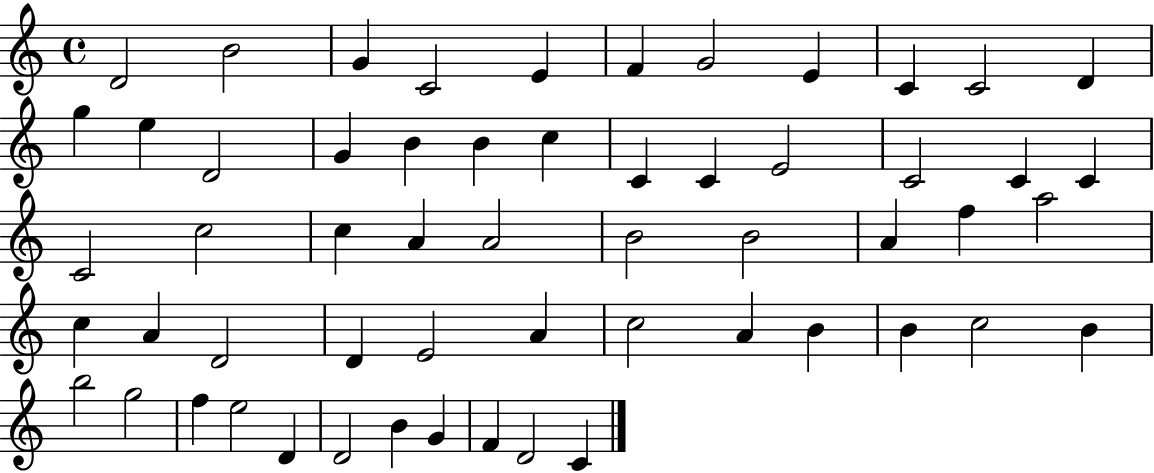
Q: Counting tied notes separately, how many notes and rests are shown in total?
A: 57